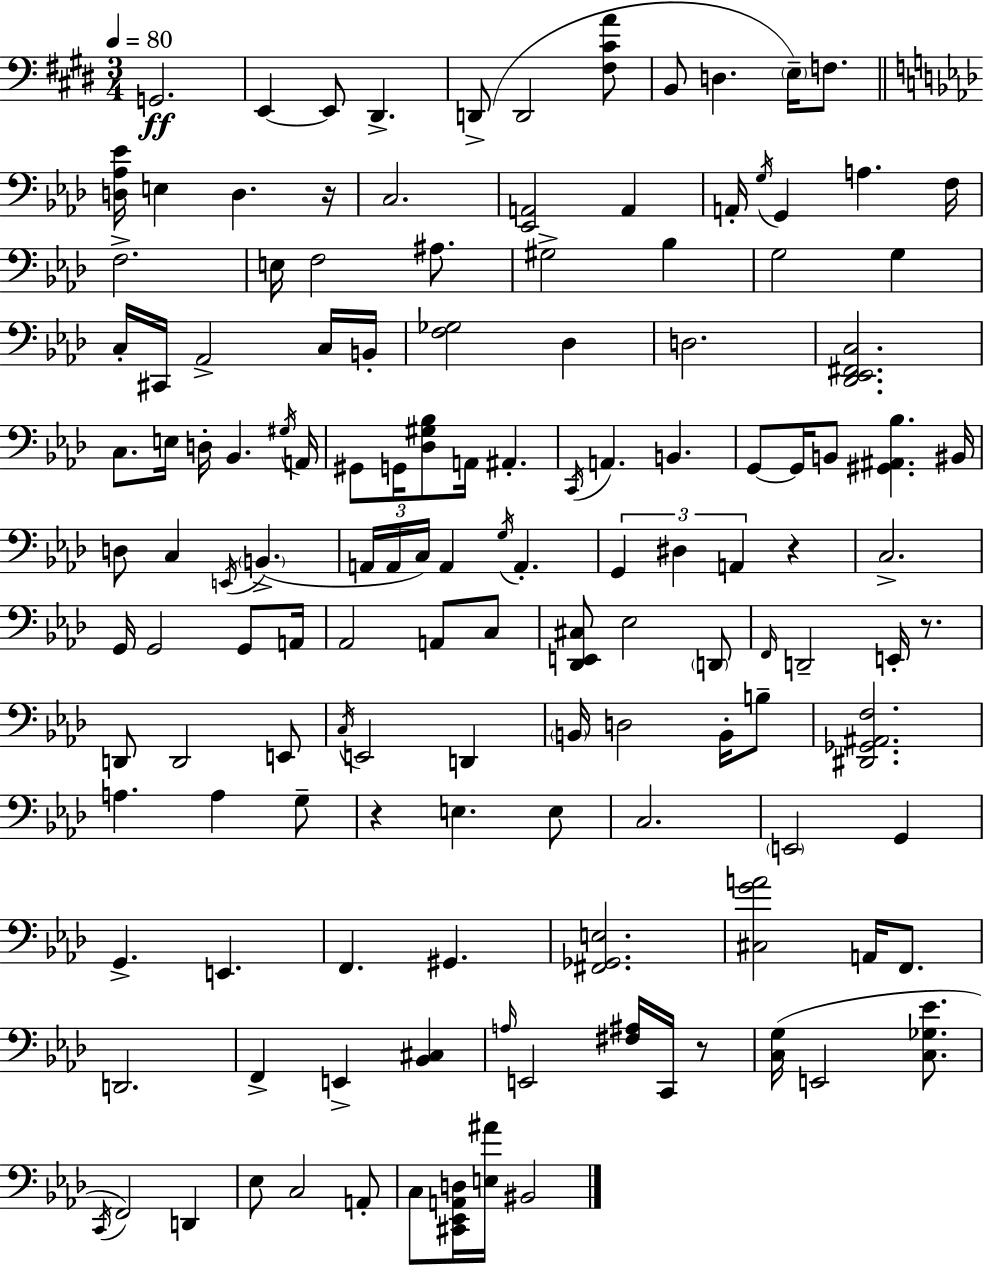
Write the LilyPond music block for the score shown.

{
  \clef bass
  \numericTimeSignature
  \time 3/4
  \key e \major
  \tempo 4 = 80
  g,2.\ff | e,4~ e,8 dis,4.-> | d,8->( d,2 <fis cis' a'>8 | b,8 d4. \parenthesize e16--) f8. | \break \bar "||" \break \key aes \major <d aes ees'>16 e4 d4. r16 | c2. | <ees, a,>2 a,4 | a,16-. \acciaccatura { g16 } g,4 a4. f16 | \break f2.-> | e16 f2 ais8. | gis2-> bes4 | g2 g4 | \break c16-. cis,16 aes,2-> c16 b,16-. | <f ges>2 des4 | d2. | <des, ees, fis, c>2. | \break c8. e16 d16-. bes,4. \acciaccatura { gis16 } a,16 | gis,8 g,16 <des gis bes>8 a,16 ais,4.-. | \acciaccatura { c,16 } a,4. b,4. | g,8~ g,16 b,8 <gis, ais, bes>4. bis,16 | \break d8 c4 \acciaccatura { e,16 }( \parenthesize b,4.-> | \tuplet 3/2 { a,16 a,16 c16) } a,4 \acciaccatura { g16 } a,4.-. | \tuplet 3/2 { g,4 dis4 a,4 } r4 | c2.-> | \break g,16 g,2 g,8 a,16 | aes,2 a,8 c8 | <des, e, cis>8 ees2 \parenthesize d,8 | \grace { f,16 } d,2-- e,16-. r8. | \break d,8 d,2 e,8 | \acciaccatura { c16 } e,2 d,4 | \parenthesize b,16 d2 b,16-. b8-- | <dis, ges, ais, f>2. | \break a4. a4 g8-- | r4 e4. e8 | c2. | \parenthesize e,2 g,4 | \break g,4.-> e,4. | f,4. gis,4. | <fis, ges, e>2. | <cis g' a'>2 a,16 f,8. | \break d,2. | f,4-> e,4-> <bes, cis>4 | \grace { a16 } e,2 <fis ais>16 c,16 r8 | <c g>16( e,2 <c ges ees'>8. | \break \acciaccatura { c,16 } f,2) d,4 | ees8 c2 a,8-. | c8 <cis, ees, a, d>16 <e ais'>16 bis,2 | \bar "|."
}